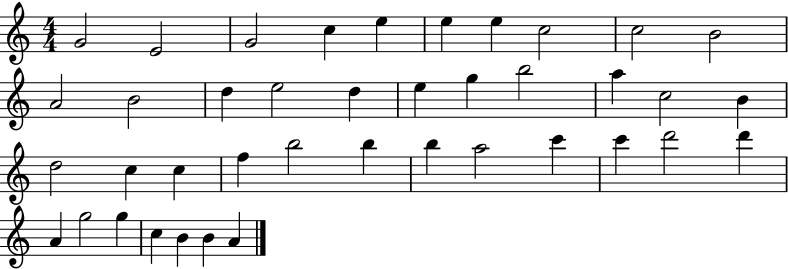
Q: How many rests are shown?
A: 0